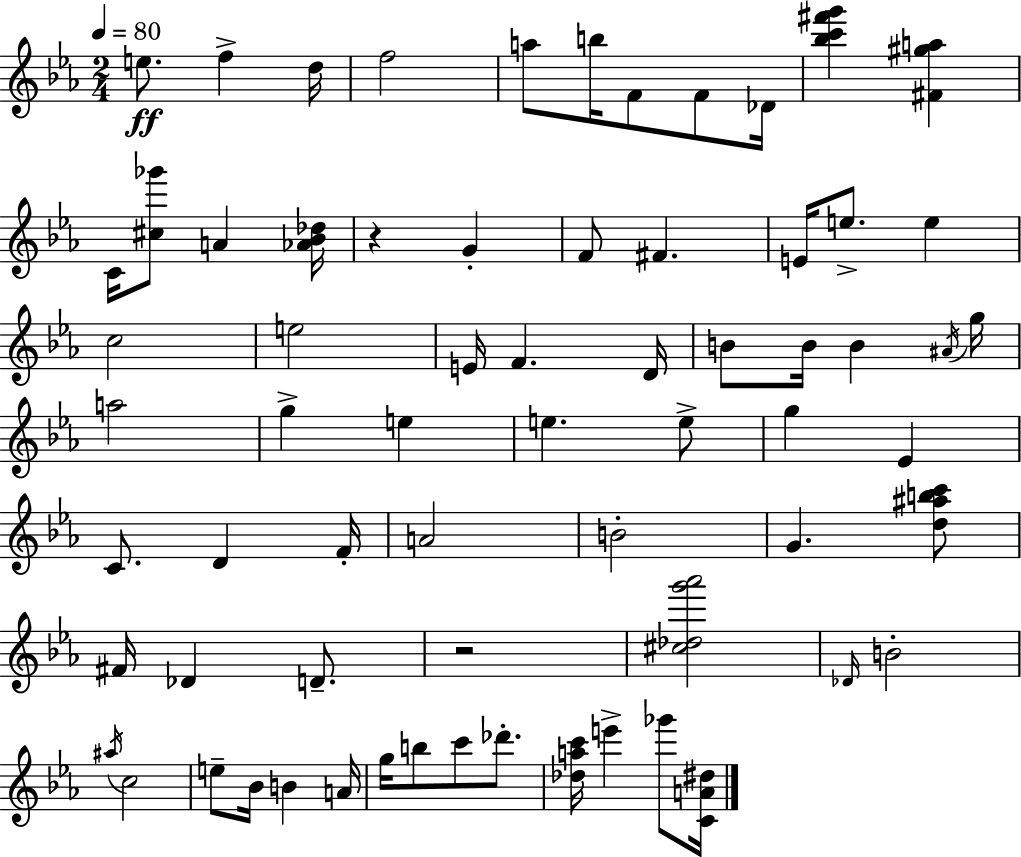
{
  \clef treble
  \numericTimeSignature
  \time 2/4
  \key ees \major
  \tempo 4 = 80
  e''8.\ff f''4-> d''16 | f''2 | a''8 b''16 f'8 f'8 des'16 | <bes'' c''' fis''' g'''>4 <fis' gis'' a''>4 | \break c'16 <cis'' ges'''>8 a'4 <aes' bes' des''>16 | r4 g'4-. | f'8 fis'4. | e'16 e''8.-> e''4 | \break c''2 | e''2 | e'16 f'4. d'16 | b'8 b'16 b'4 \acciaccatura { ais'16 } g''16 | \break a''2 | g''4-> e''4 | e''4. e''8-> | g''4 ees'4 | \break c'8. d'4 f'16-. | a'2 | b'2-. | g'4. <d'' ais'' b'' c'''>8 | \break fis'16 des'4 d'8.-- | r2 | <cis'' des'' g''' aes'''>2 | \grace { des'16 } b'2-. | \break \acciaccatura { ais''16 } c''2 | e''8-- bes'16 b'4 a'16 | g''16 b''8 c'''8 des'''8.-. | <des'' a'' c'''>16 e'''4-> ges'''8 <c' a' dis''>16 | \break \bar "|."
}